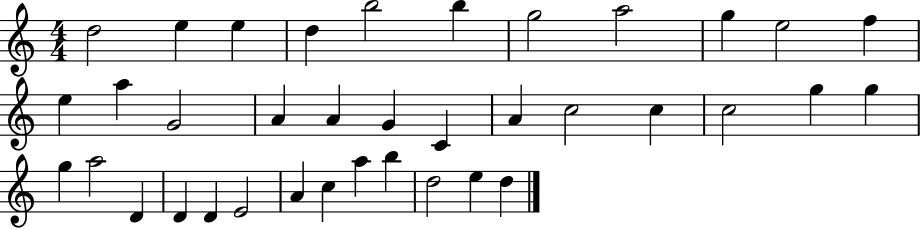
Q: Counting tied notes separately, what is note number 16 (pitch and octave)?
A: A4